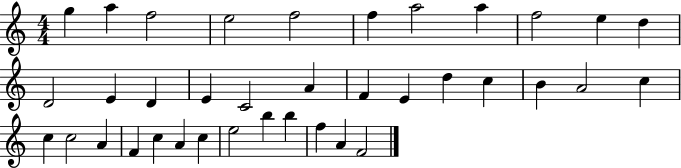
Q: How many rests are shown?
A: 0